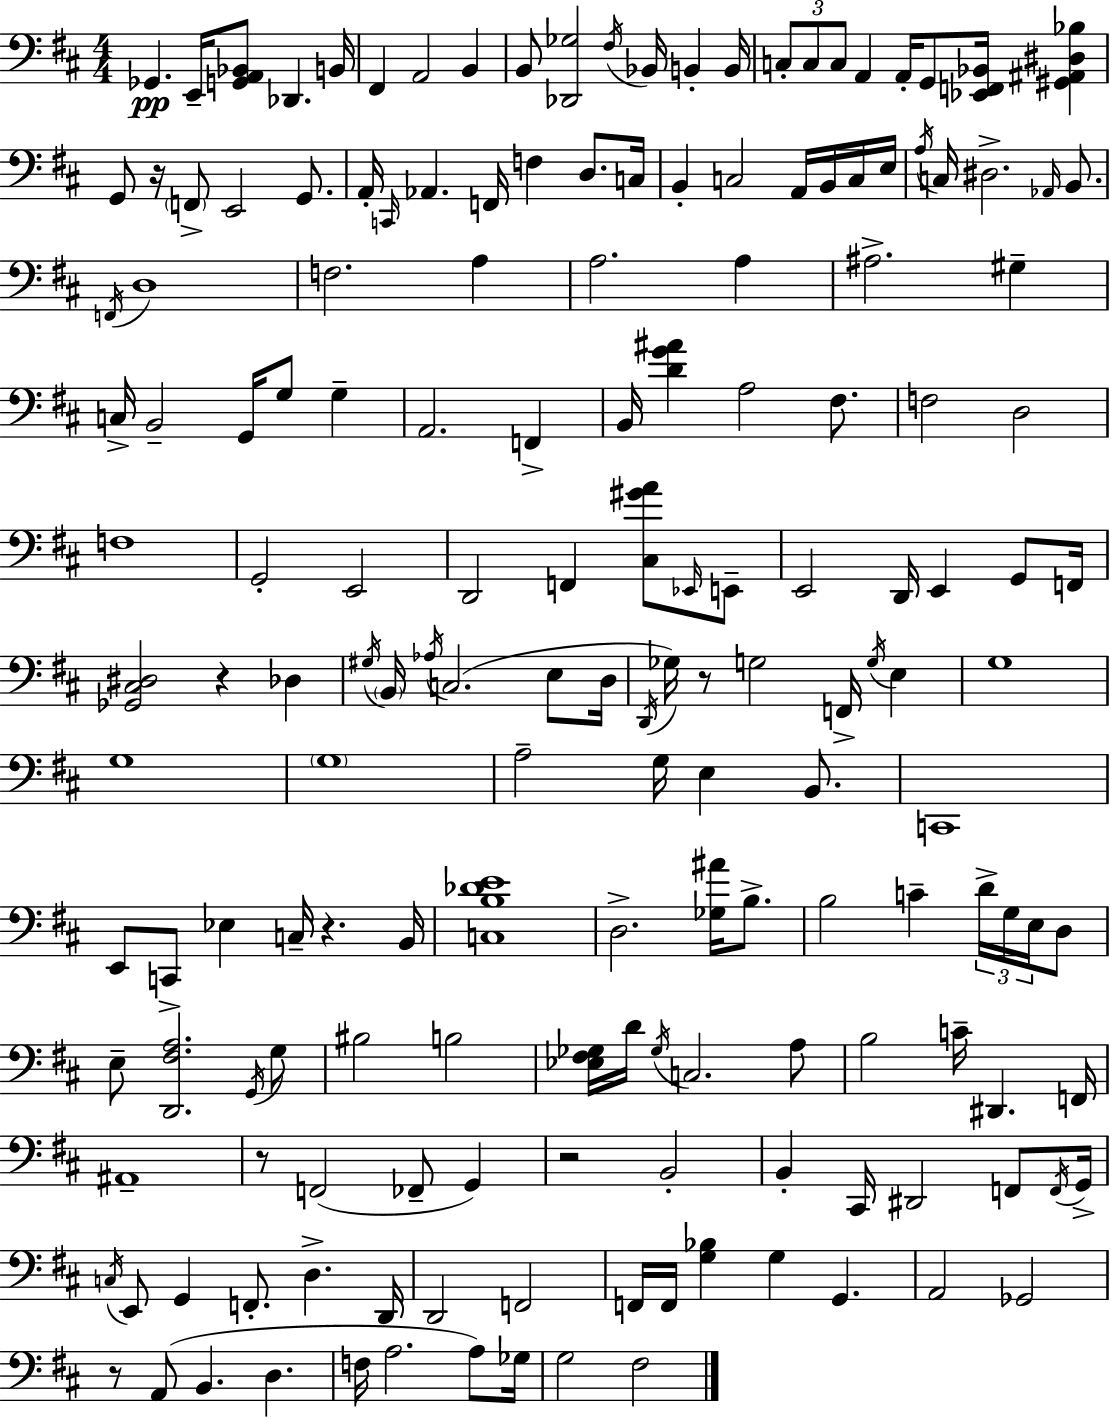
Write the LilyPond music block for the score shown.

{
  \clef bass
  \numericTimeSignature
  \time 4/4
  \key d \major
  ges,4.\pp e,16-- <g, a, bes,>8 des,4. b,16 | fis,4 a,2 b,4 | b,8 <des, ges>2 \acciaccatura { fis16 } bes,16 b,4-. b,16 | \tuplet 3/2 { c8-. c8 c8 } a,4 a,16-. g,8 <ees, f, bes,>16 <gis, ais, dis bes>4 | \break g,8 r16 \parenthesize f,8-> e,2 g,8. | a,16-. \grace { c,16 } aes,4. f,16 f4 d8. c16 | b,4-. c2 a,16 b,16 c16 e16 | \acciaccatura { a16 } c16 dis2.-> \grace { aes,16 } b,8. | \break \acciaccatura { f,16 } d1 | f2. a4 | a2. a4 | ais2.-> gis4-- | \break c16-> b,2-- g,16 g8 g4-- | a,2. f,4-> | b,16 <d' g' ais'>4 a2 fis8. | f2 d2 | \break f1 | g,2-. e,2 | d,2 f,4 <cis gis' a'>8 \grace { ees,16 } e,8-- | e,2 d,16 e,4 g,8 f,16 | \break <ges, cis dis>2 r4 des4 | \acciaccatura { gis16 } \parenthesize b,16 \acciaccatura { aes16 } c2.( e8 d16 | \acciaccatura { d,16 } ges16) r8 g2 f,16-> \acciaccatura { g16 } e4 | g1 | \break g1 | \parenthesize g1 | a2-- g16 e4 b,8. | c,1 | \break e,8 c,8-> ees4 c16-- r4. b,16 | <c b des' e'>1 | d2.-> <ges ais'>16 b8.-> | b2 c'4-- \tuplet 3/2 { d'16-> g16 e16 } d8 | \break e8-- <d, fis a>2. \acciaccatura { g,16 } g8 | bis2 b2 | <ees fis ges>16 d'16 \acciaccatura { ges16 } c2. a8 | b2 c'16-- dis,4. f,16 | \break ais,1-- | r8 f,2( fes,8-- g,4) | r2 b,2-. | b,4-. cis,16 dis,2 f,8 \acciaccatura { f,16 } g,16-> | \break \acciaccatura { c16 } e,8 g,4 f,8.-. d4.-> d,16 | d,2 f,2 | f,16 f,16 <g bes>4 g4 g,4. | a,2 ges,2 | \break r8 a,8( b,4. d4. | f16 a2. a8) ges16 | g2 fis2 | \bar "|."
}